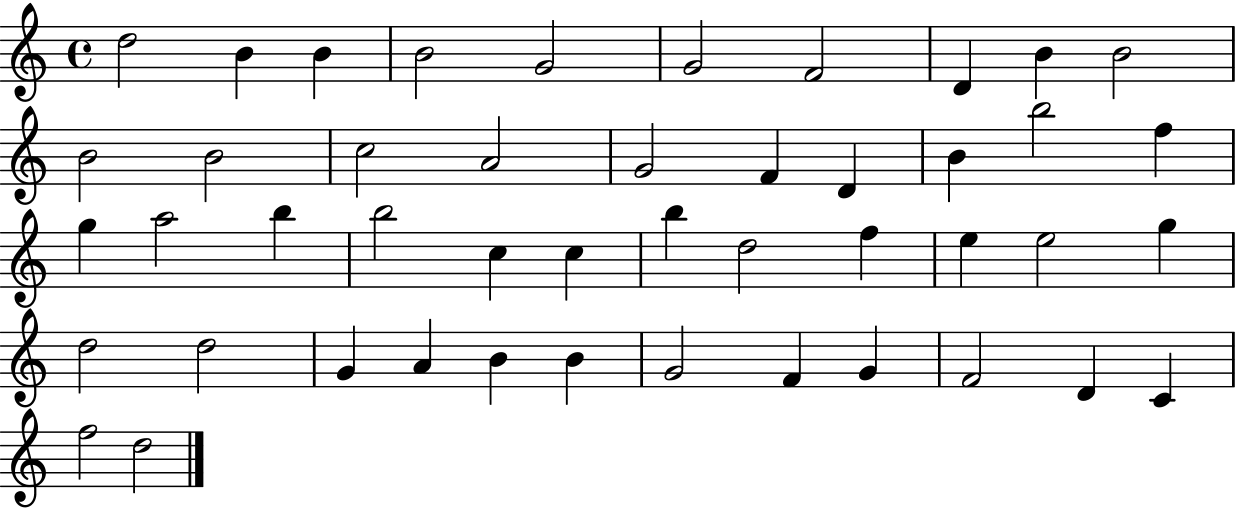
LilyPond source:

{
  \clef treble
  \time 4/4
  \defaultTimeSignature
  \key c \major
  d''2 b'4 b'4 | b'2 g'2 | g'2 f'2 | d'4 b'4 b'2 | \break b'2 b'2 | c''2 a'2 | g'2 f'4 d'4 | b'4 b''2 f''4 | \break g''4 a''2 b''4 | b''2 c''4 c''4 | b''4 d''2 f''4 | e''4 e''2 g''4 | \break d''2 d''2 | g'4 a'4 b'4 b'4 | g'2 f'4 g'4 | f'2 d'4 c'4 | \break f''2 d''2 | \bar "|."
}